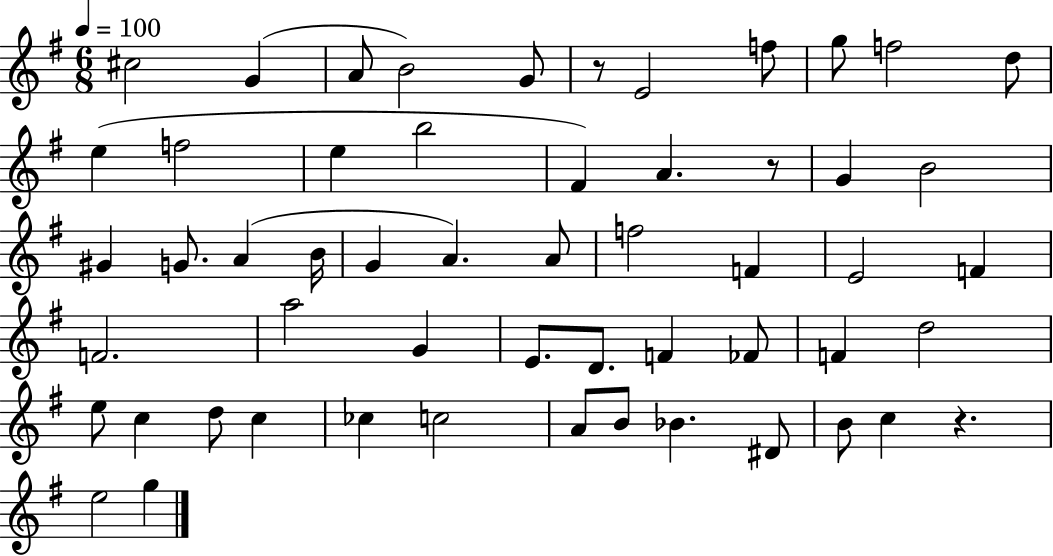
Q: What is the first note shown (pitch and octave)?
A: C#5